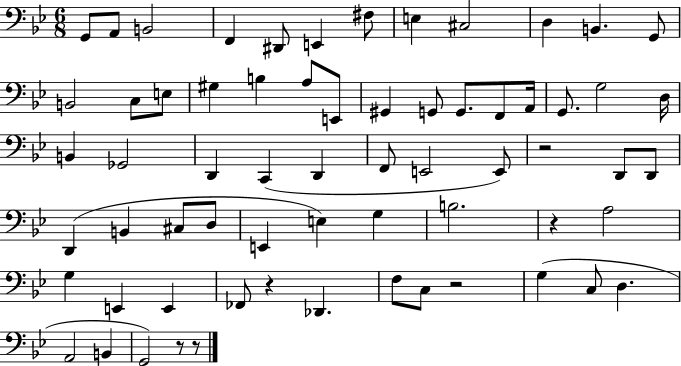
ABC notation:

X:1
T:
M:6/8
L:1/8
K:Bb clef=bass
G,, A,, =B,,4 | F,,2 ^D,, =E,,2 ^F, | =E,2 ^C,4 | D,2 =B,,3 G,, |
=B,,4 C, =E, | ^G,2 =B,2 A, =E,, | ^G,,2 =G,, =G,,3/2 F,, A,,/2 | G,,3/2 G,4 D,/2 |
=B,,2 _G,,4 | D,,2 (C,,2 D,,2 | F,, =E,,4 =E,,) | z4 D,, D,, |
(D,,2 =B,,2 ^C, D, | =E,,2 =E,2) G,2 | =B,6 | z2 A,4 |
G,2 =E,,2 =E,,2 | _F,, z2 _D,,3 | F, C, z4 | (G,2 C, D,3 |
A,,4 =B,,2 | G,,4) z z |]